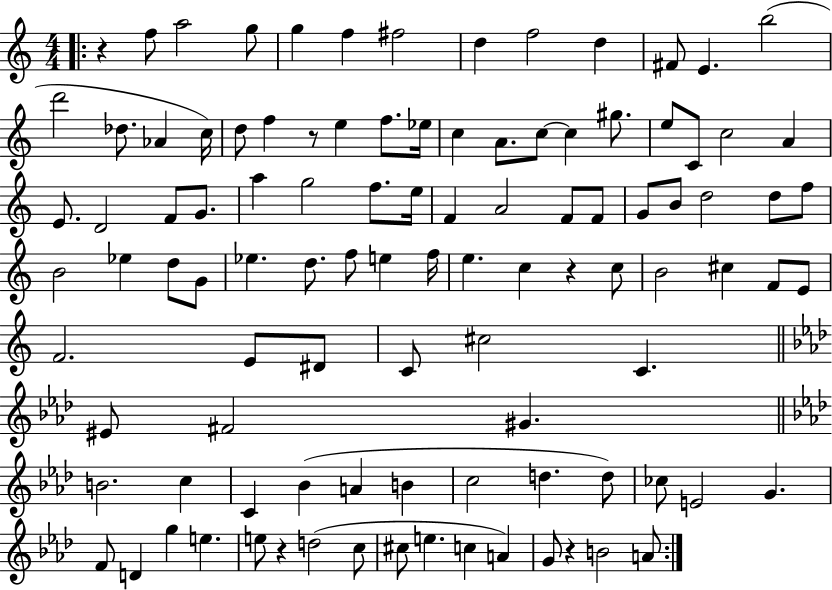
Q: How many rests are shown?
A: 5